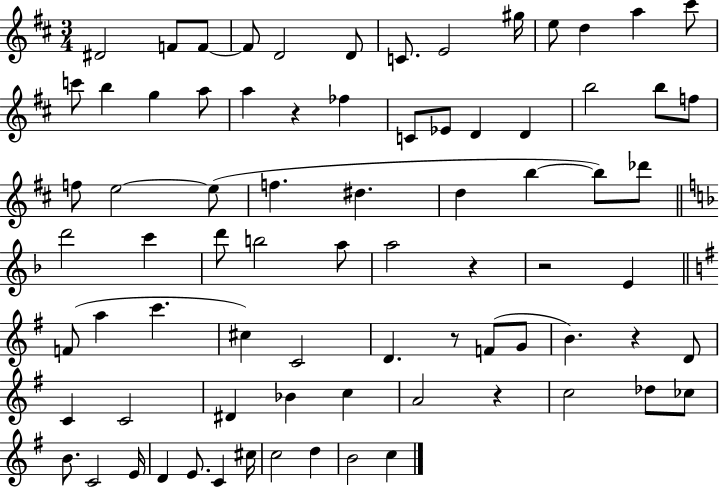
X:1
T:
M:3/4
L:1/8
K:D
^D4 =F =F- | =F D4 D | =C3/2 E4 ^g/2 | e d2 a2 c' |
=c' b2 g2 a | a2 z2 _f2 | =C _E D2 D2 | b4 b =f |
=f e4- (e | =f3 ^d3 | d2 b2- b) _d' ||
K:F
d'4 c'2 | d' =b4 a | a4 z2 | z4 E2 ||
K:Em
(=F a2 c'3 | ^c2) =C4 | D3 z (=F G | B3) z2 D |
C2 C4 | ^D2 _B2 c2 | A4 z2 | c4 _d _c |
B3/2 C4 E/2 | D2 E3/2 C2 ^c/2 | c4 d2 | B4 c2 |]